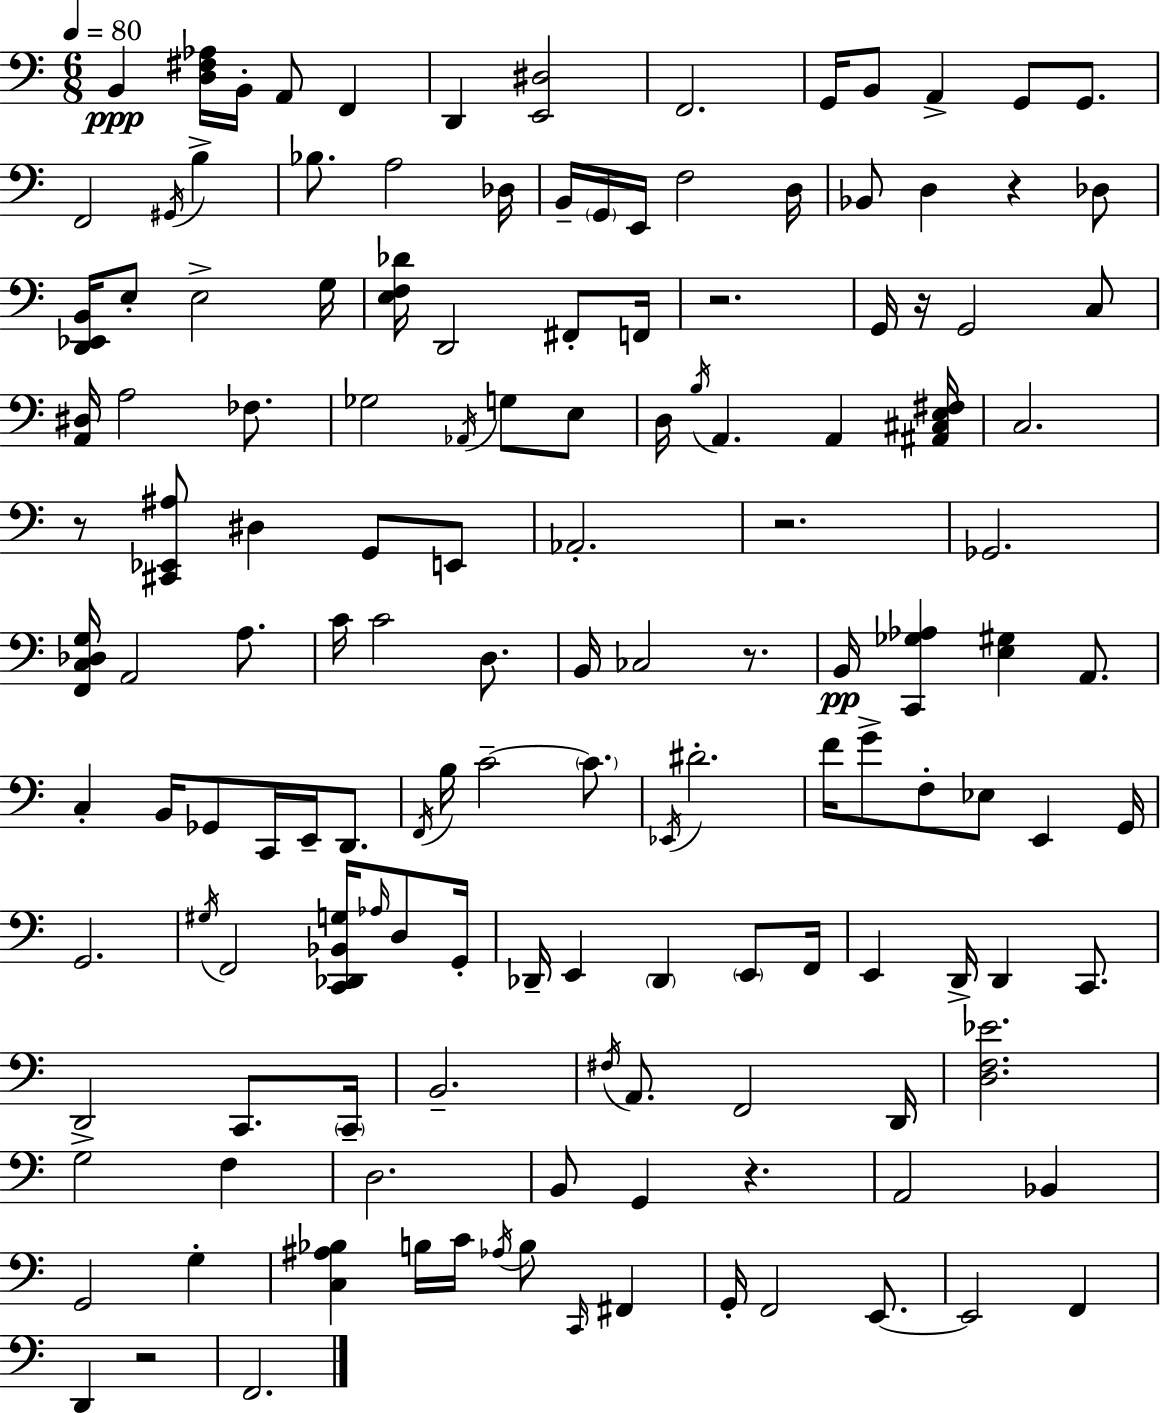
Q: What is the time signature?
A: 6/8